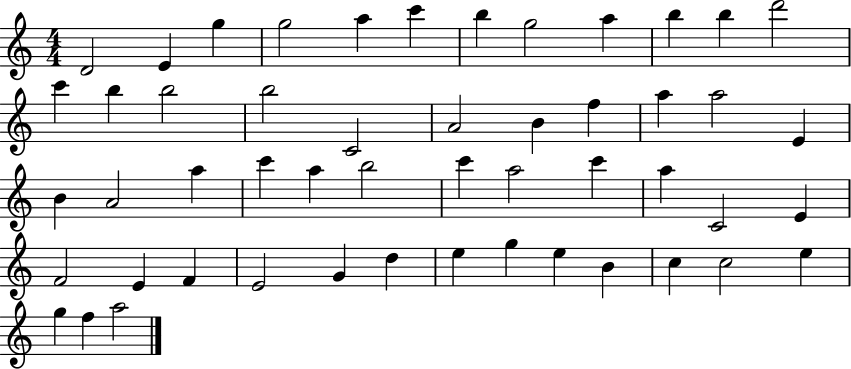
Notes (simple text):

D4/h E4/q G5/q G5/h A5/q C6/q B5/q G5/h A5/q B5/q B5/q D6/h C6/q B5/q B5/h B5/h C4/h A4/h B4/q F5/q A5/q A5/h E4/q B4/q A4/h A5/q C6/q A5/q B5/h C6/q A5/h C6/q A5/q C4/h E4/q F4/h E4/q F4/q E4/h G4/q D5/q E5/q G5/q E5/q B4/q C5/q C5/h E5/q G5/q F5/q A5/h